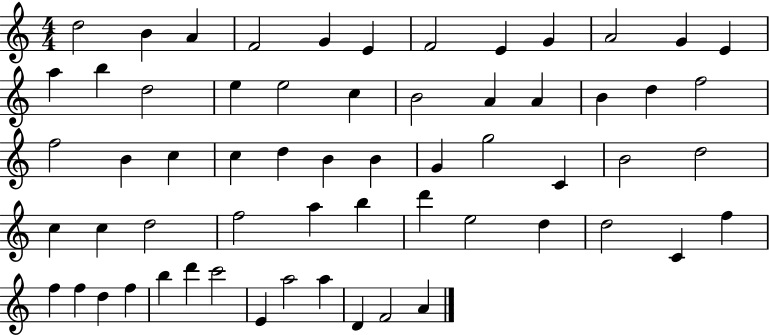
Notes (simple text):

D5/h B4/q A4/q F4/h G4/q E4/q F4/h E4/q G4/q A4/h G4/q E4/q A5/q B5/q D5/h E5/q E5/h C5/q B4/h A4/q A4/q B4/q D5/q F5/h F5/h B4/q C5/q C5/q D5/q B4/q B4/q G4/q G5/h C4/q B4/h D5/h C5/q C5/q D5/h F5/h A5/q B5/q D6/q E5/h D5/q D5/h C4/q F5/q F5/q F5/q D5/q F5/q B5/q D6/q C6/h E4/q A5/h A5/q D4/q F4/h A4/q